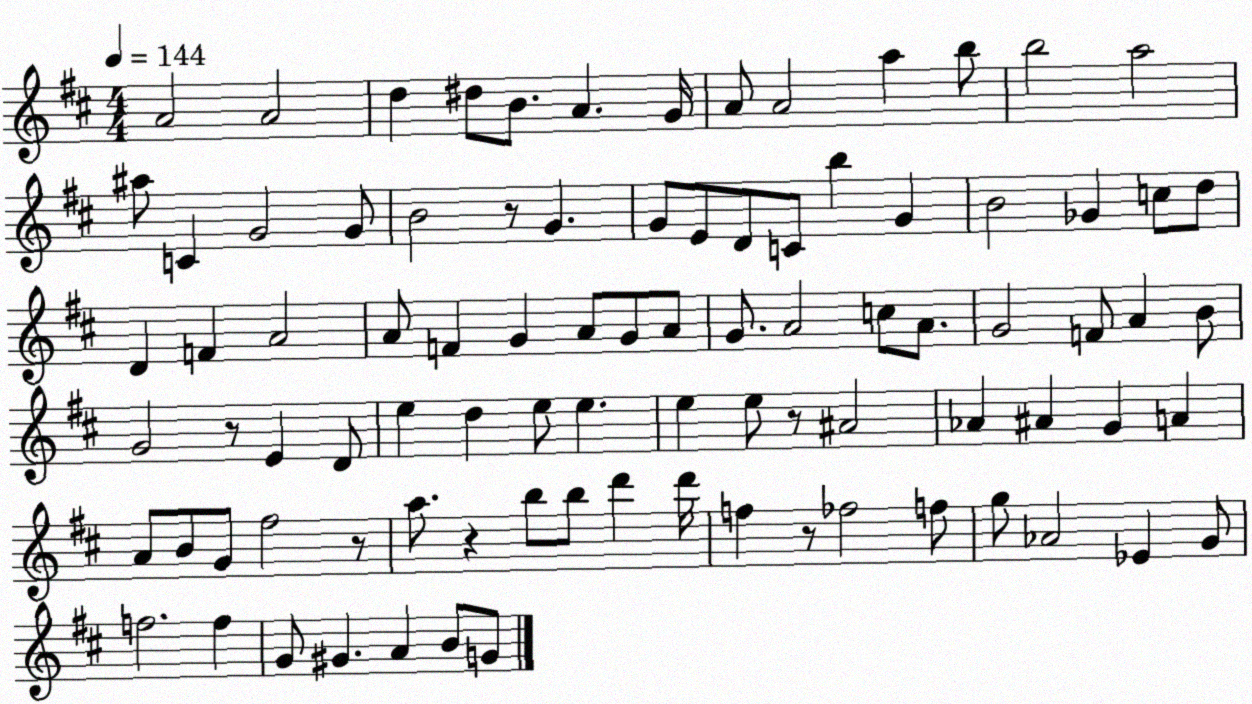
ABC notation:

X:1
T:
M:4/4
L:1/8
Q:1/4=144
K:D
A4 A4 | d2 ^d B3/2 A3 G/2 | A A4 a2 b | b4 a4 |
^a =C2 G4 G | B4 z G3 | G E D =C b2 G2 | B4 _G2 =c d |
D2 =F2 A4 | A =F2 G2 A G A | G3/2 A4 =c A3/2 | G4 =F A2 B |
G4 z E2 D | e2 d2 e e3 | e2 e z ^A4 | _A2 ^A2 G2 =A2 |
A B G f4 z | a3/2 z2 b b d'2 d'/2 | =f2 z _f4 =f | g _A4 _E2 G |
=f6 =f2 | G ^G3 A2 B =G |]